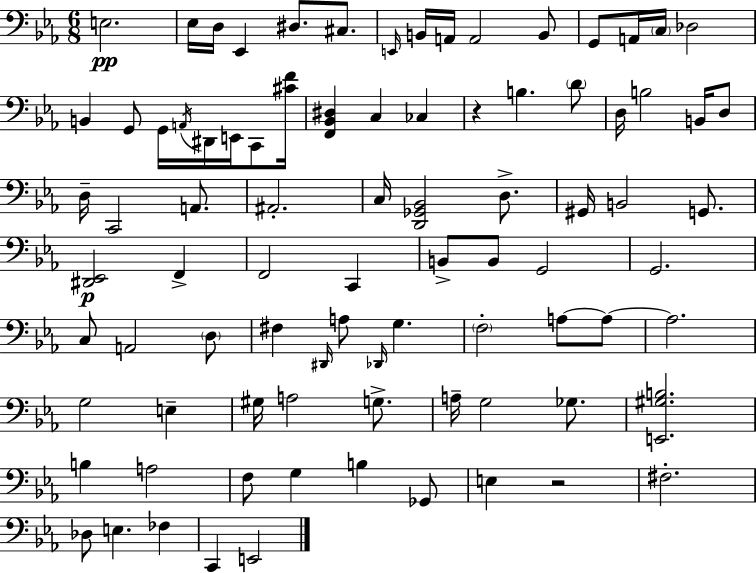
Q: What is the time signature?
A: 6/8